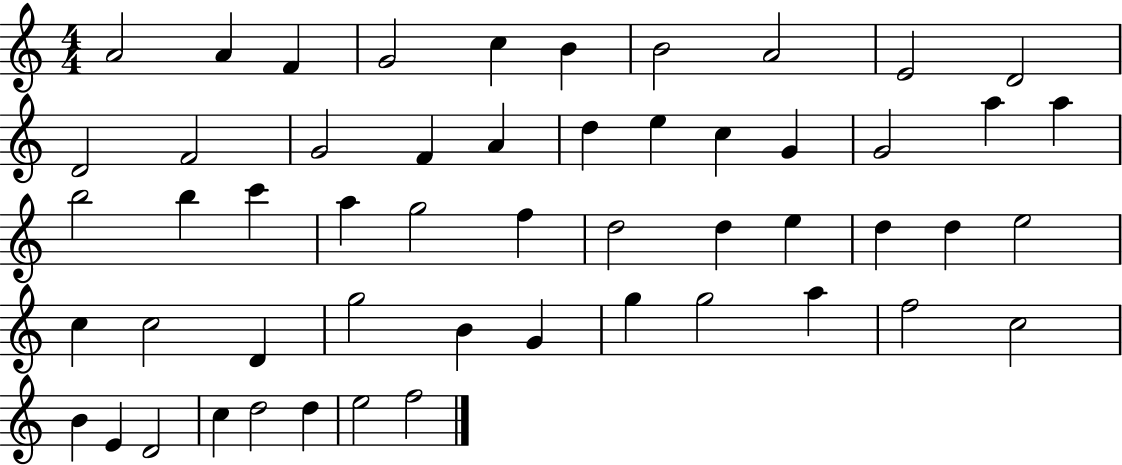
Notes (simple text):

A4/h A4/q F4/q G4/h C5/q B4/q B4/h A4/h E4/h D4/h D4/h F4/h G4/h F4/q A4/q D5/q E5/q C5/q G4/q G4/h A5/q A5/q B5/h B5/q C6/q A5/q G5/h F5/q D5/h D5/q E5/q D5/q D5/q E5/h C5/q C5/h D4/q G5/h B4/q G4/q G5/q G5/h A5/q F5/h C5/h B4/q E4/q D4/h C5/q D5/h D5/q E5/h F5/h